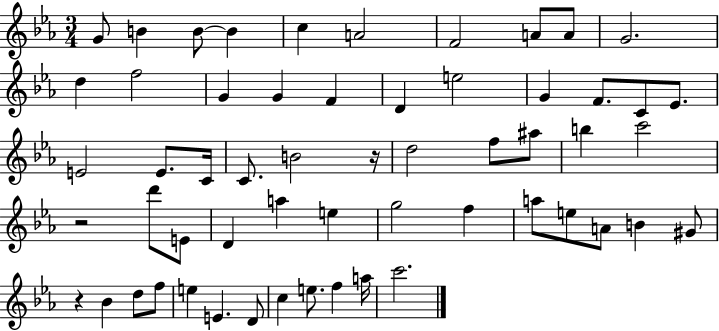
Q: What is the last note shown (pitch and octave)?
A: C6